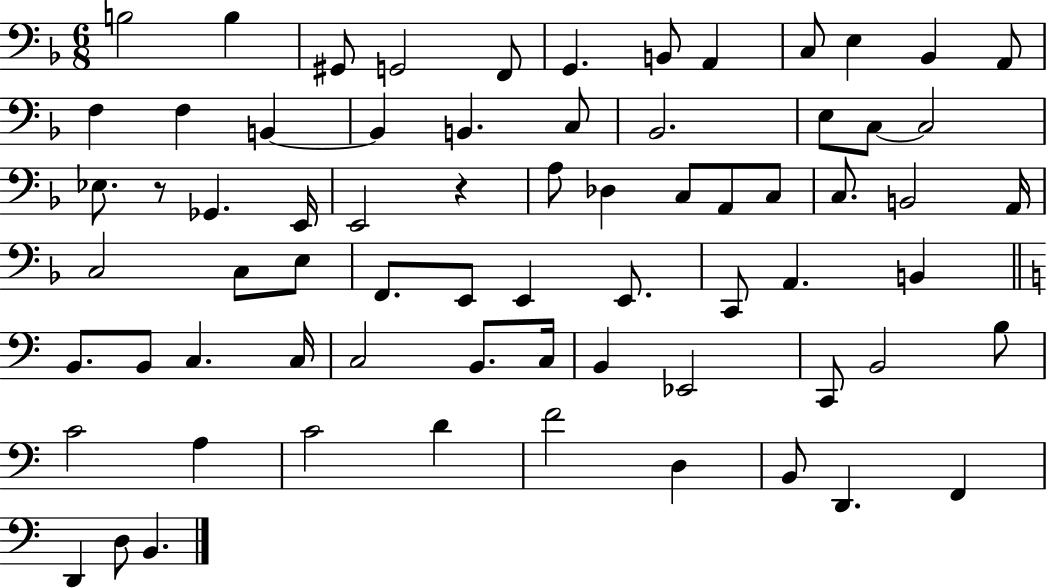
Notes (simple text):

B3/h B3/q G#2/e G2/h F2/e G2/q. B2/e A2/q C3/e E3/q Bb2/q A2/e F3/q F3/q B2/q B2/q B2/q. C3/e Bb2/h. E3/e C3/e C3/h Eb3/e. R/e Gb2/q. E2/s E2/h R/q A3/e Db3/q C3/e A2/e C3/e C3/e. B2/h A2/s C3/h C3/e E3/e F2/e. E2/e E2/q E2/e. C2/e A2/q. B2/q B2/e. B2/e C3/q. C3/s C3/h B2/e. C3/s B2/q Eb2/h C2/e B2/h B3/e C4/h A3/q C4/h D4/q F4/h D3/q B2/e D2/q. F2/q D2/q D3/e B2/q.